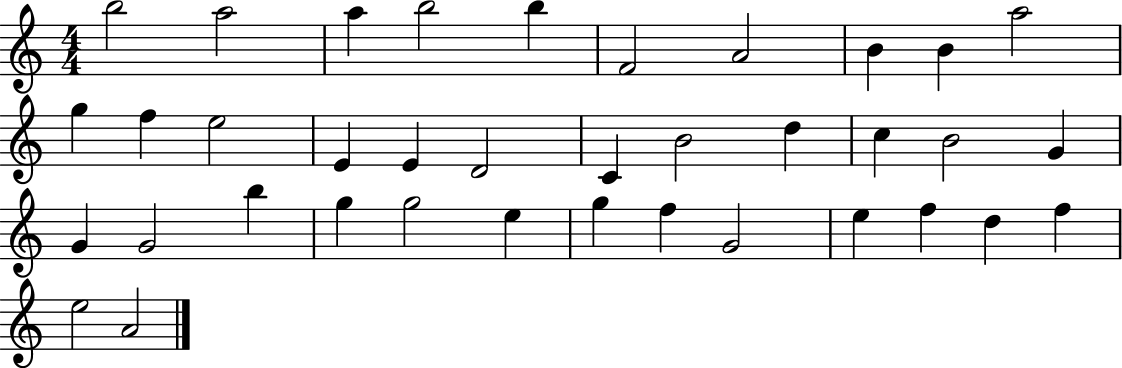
{
  \clef treble
  \numericTimeSignature
  \time 4/4
  \key c \major
  b''2 a''2 | a''4 b''2 b''4 | f'2 a'2 | b'4 b'4 a''2 | \break g''4 f''4 e''2 | e'4 e'4 d'2 | c'4 b'2 d''4 | c''4 b'2 g'4 | \break g'4 g'2 b''4 | g''4 g''2 e''4 | g''4 f''4 g'2 | e''4 f''4 d''4 f''4 | \break e''2 a'2 | \bar "|."
}